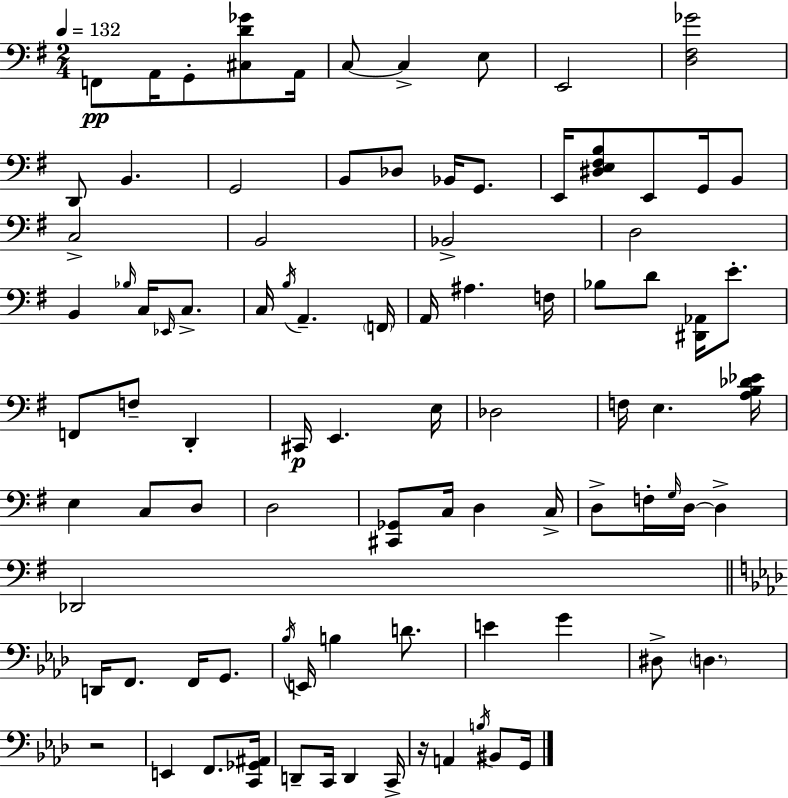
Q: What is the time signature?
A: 2/4